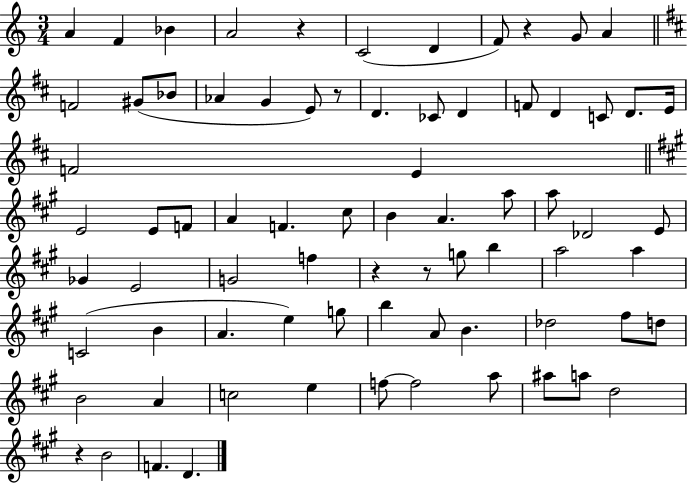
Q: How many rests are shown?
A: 6